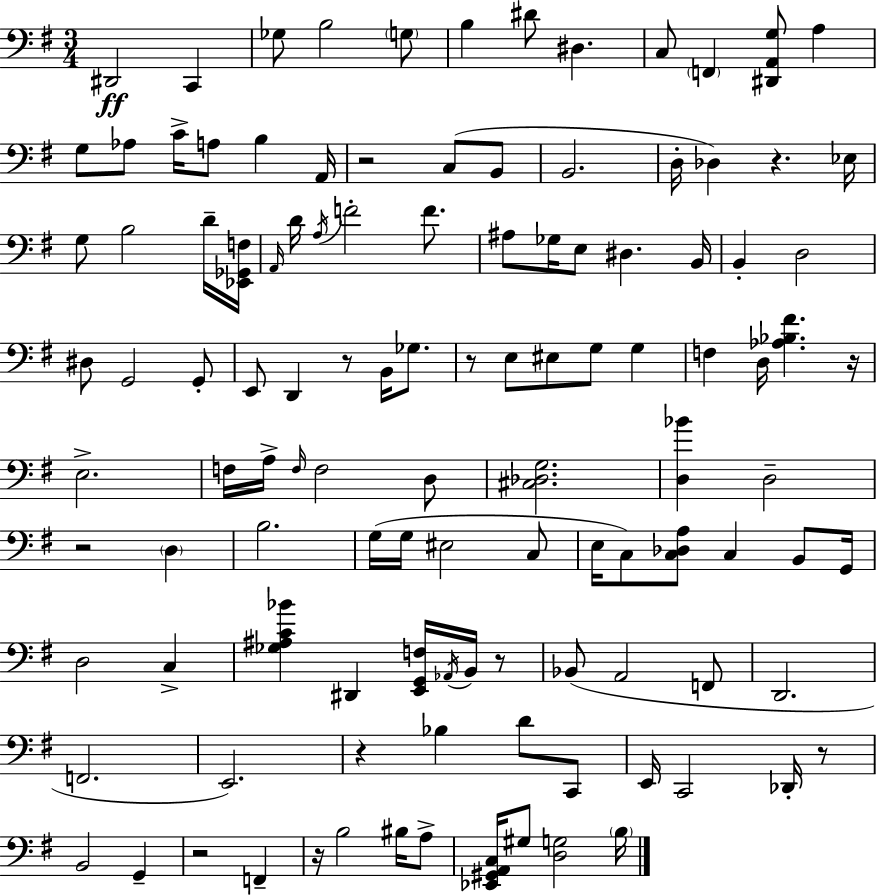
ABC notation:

X:1
T:
M:3/4
L:1/8
K:Em clef=bass
!ff!^D,,4 C,,2 | _G, B,4 =G, | B,2 ^D ^D,3 | C, =F,,2 [^D,,A,,G,] A,2 |
G, _A, !accent!C/2 =A, B,2 =A,,/2 | z4 (C, B,, | B,,6 | .D,/2 _D,2) z3 _E,/2 |
G, B,4 !tenuto!D/2 [_E,,_G,,=F,]/2 | {A,,/2} D/2 {/A,/2} .=F4 =F3/2 | ^A, _G,/2 E, ^D,3 B,,/2 | .B,,2 D,4 |
^D, G,,4 .G,, | E,, D,,2 z B,,/2 _G,3/2 | z E, ^E, G, G,2 | =F,2 D,/2 [_A,_B,^F]3 z/2 |
!accent!E,6 | =F,/2 !accent!A,/2 {=F,/2} =F,4 D, | [^C,_D,G,]6 | [D,_B]2 !tenuto!D,4 |
z4 D,2 | B,6 | (G,/2 G,/2 ^E,4 C, | E,/2 C,) [C,_D,A,] C,2 B,, G,,/2 |
D,4 !accent!C,2 | [_G,^A,C_B]2 ^D,,2 [E,,=G,,=F,]/2 {/_A,,/2} =B,,/2 z | (_B,, A,,4 =F,, | D,,6 |
=F,,6 | E,,6) | z2 _B,2 D C,, | E,,/2 C,,4 ._D,,/2 z |
B,,4 !tenuto!G,,2 | z4 !tenuto!=F,,2 | z/2 B,4 ^B,/2 !accent!A, | [_E,,^G,,A,,C,]/2 ^G, [D,=G,]4 B,/2 |]